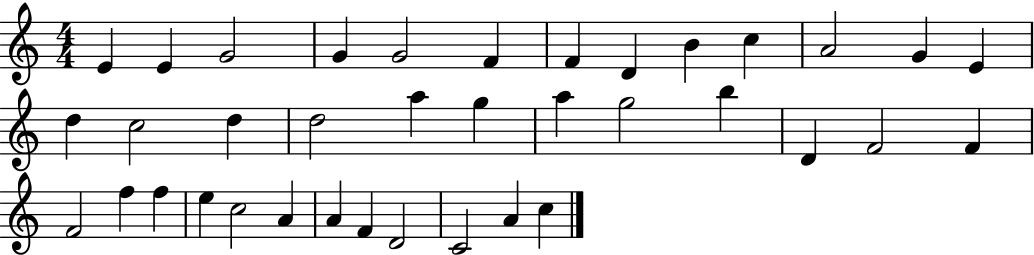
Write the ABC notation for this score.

X:1
T:
M:4/4
L:1/8
K:C
E2 E2 G4 | G2 G4 F2 | F2 D2 B2 c2 | A4 G2 E2 |
d2 c4 d2 | d4 a2 g2 | a2 g4 b2 | D2 F4 F2 |
F4 f2 f2 | e2 c4 A2 | A2 F2 D4 | C4 A2 c2 |]